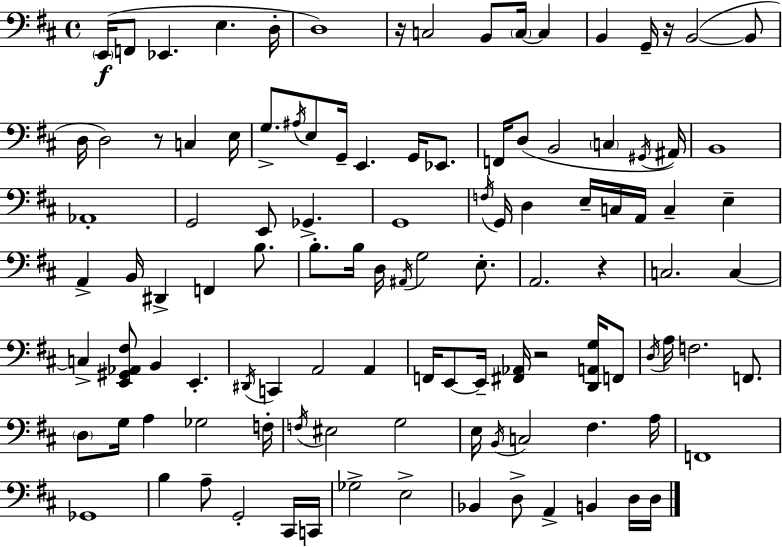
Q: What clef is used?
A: bass